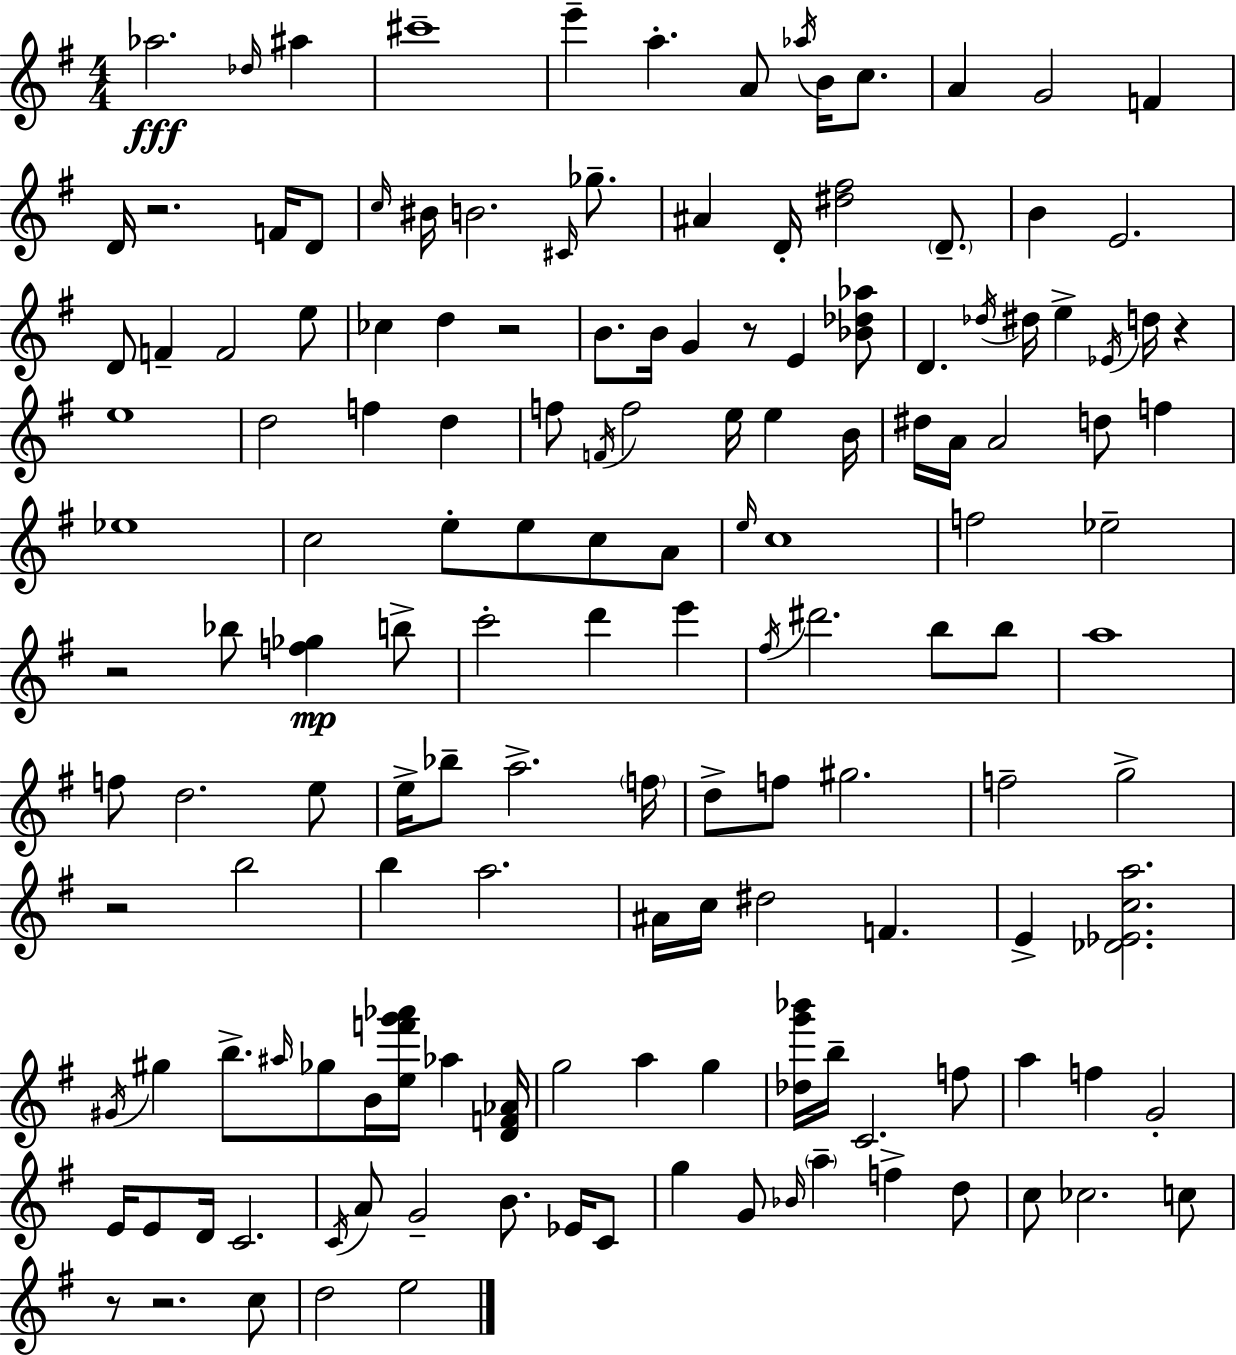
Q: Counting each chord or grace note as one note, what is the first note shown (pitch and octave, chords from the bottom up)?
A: Ab5